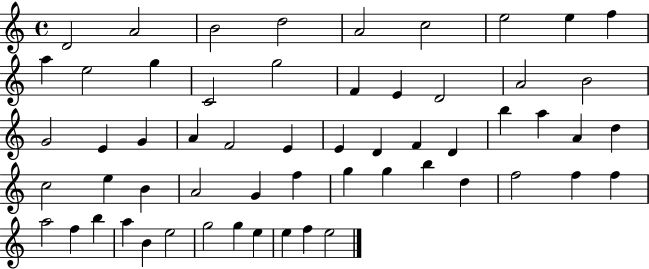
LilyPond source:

{
  \clef treble
  \time 4/4
  \defaultTimeSignature
  \key c \major
  d'2 a'2 | b'2 d''2 | a'2 c''2 | e''2 e''4 f''4 | \break a''4 e''2 g''4 | c'2 g''2 | f'4 e'4 d'2 | a'2 b'2 | \break g'2 e'4 g'4 | a'4 f'2 e'4 | e'4 d'4 f'4 d'4 | b''4 a''4 a'4 d''4 | \break c''2 e''4 b'4 | a'2 g'4 f''4 | g''4 g''4 b''4 d''4 | f''2 f''4 f''4 | \break a''2 f''4 b''4 | a''4 b'4 e''2 | g''2 g''4 e''4 | e''4 f''4 e''2 | \break \bar "|."
}